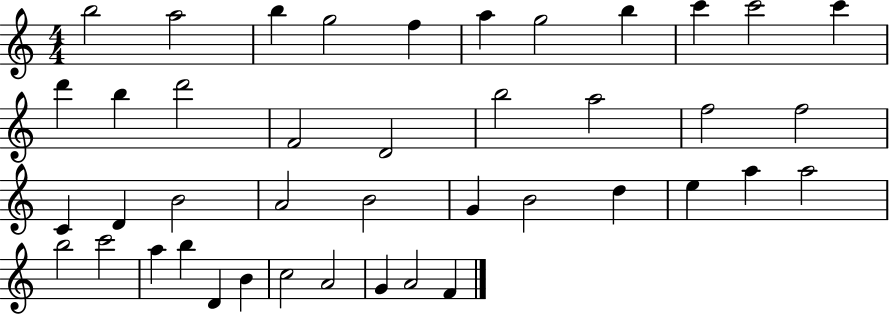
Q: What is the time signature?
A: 4/4